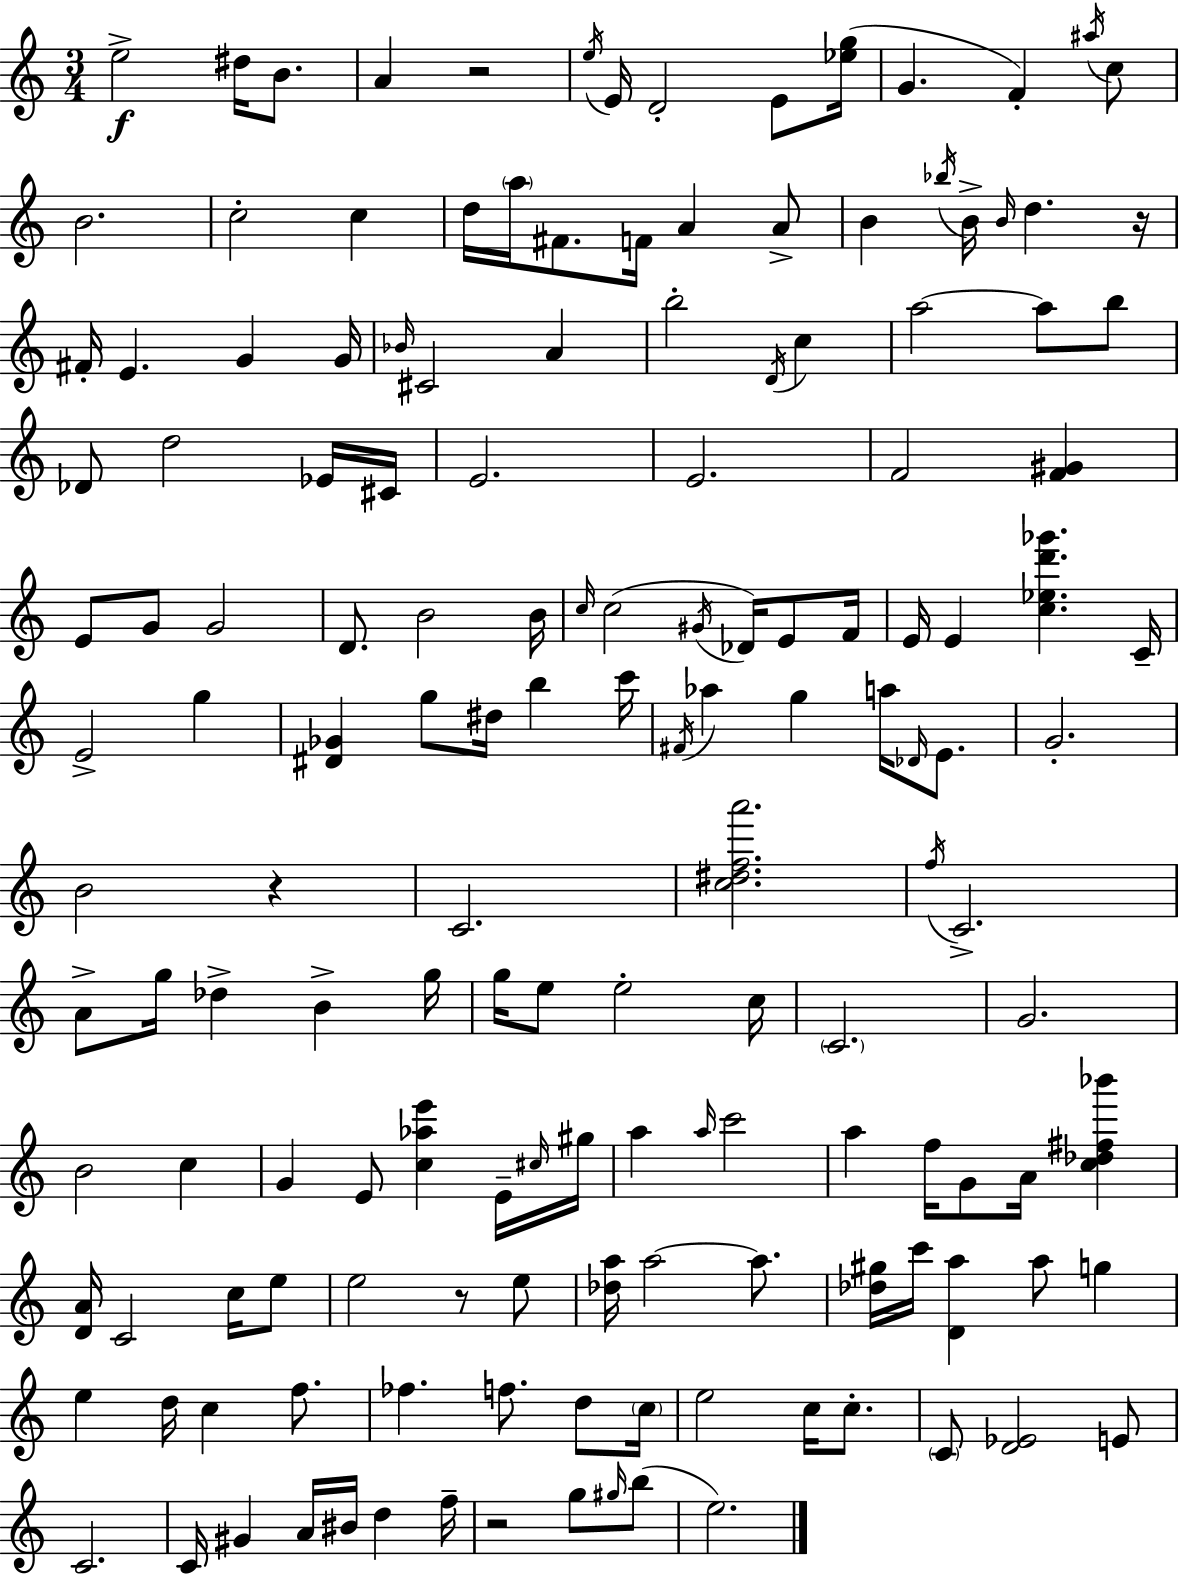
E5/h D#5/s B4/e. A4/q R/h {E5/s} E4/s D4/h E4/e [Eb5,G5]/s G4/q. F4/q {A#5/s} C5/e B4/h. C5/h C5/q D5/s A5/s F#4/e. F4/s A4/q A4/e B4/q {Bb5/s} B4/s {B4/s} D5/q. R/s F#4/s E4/q. G4/q G4/s {Bb4/s} C#4/h A4/q B5/h {D4/s} C5/q A5/h A5/e B5/e Db4/e D5/h Eb4/s C#4/s E4/h. E4/h. F4/h [F4,G#4]/q E4/e G4/e G4/h D4/e. B4/h B4/s {C5/s} C5/h {G#4/s} Db4/s E4/e F4/s E4/s E4/q [C5,Eb5,D6,Gb6]/q. C4/s E4/h G5/q [D#4,Gb4]/q G5/e D#5/s B5/q C6/s {F#4/s} Ab5/q G5/q A5/s {Db4/s} E4/e. G4/h. B4/h R/q C4/h. [C5,D#5,F5,A6]/h. {F5/s} C4/h. A4/e G5/s Db5/q B4/q G5/s G5/s E5/e E5/h C5/s C4/h. G4/h. B4/h C5/q G4/q E4/e [C5,Ab5,E6]/q E4/s {C#5/s} G#5/s A5/q {A5/s} C6/h A5/q F5/s G4/e A4/s [C5,Db5,F#5,Bb6]/q [D4,A4]/s C4/h C5/s E5/e E5/h R/e E5/e [Db5,A5]/s A5/h A5/e. [Db5,G#5]/s C6/s [D4,A5]/q A5/e G5/q E5/q D5/s C5/q F5/e. Fb5/q. F5/e. D5/e C5/s E5/h C5/s C5/e. C4/e [D4,Eb4]/h E4/e C4/h. C4/s G#4/q A4/s B#4/s D5/q F5/s R/h G5/e {G#5/s} B5/e E5/h.